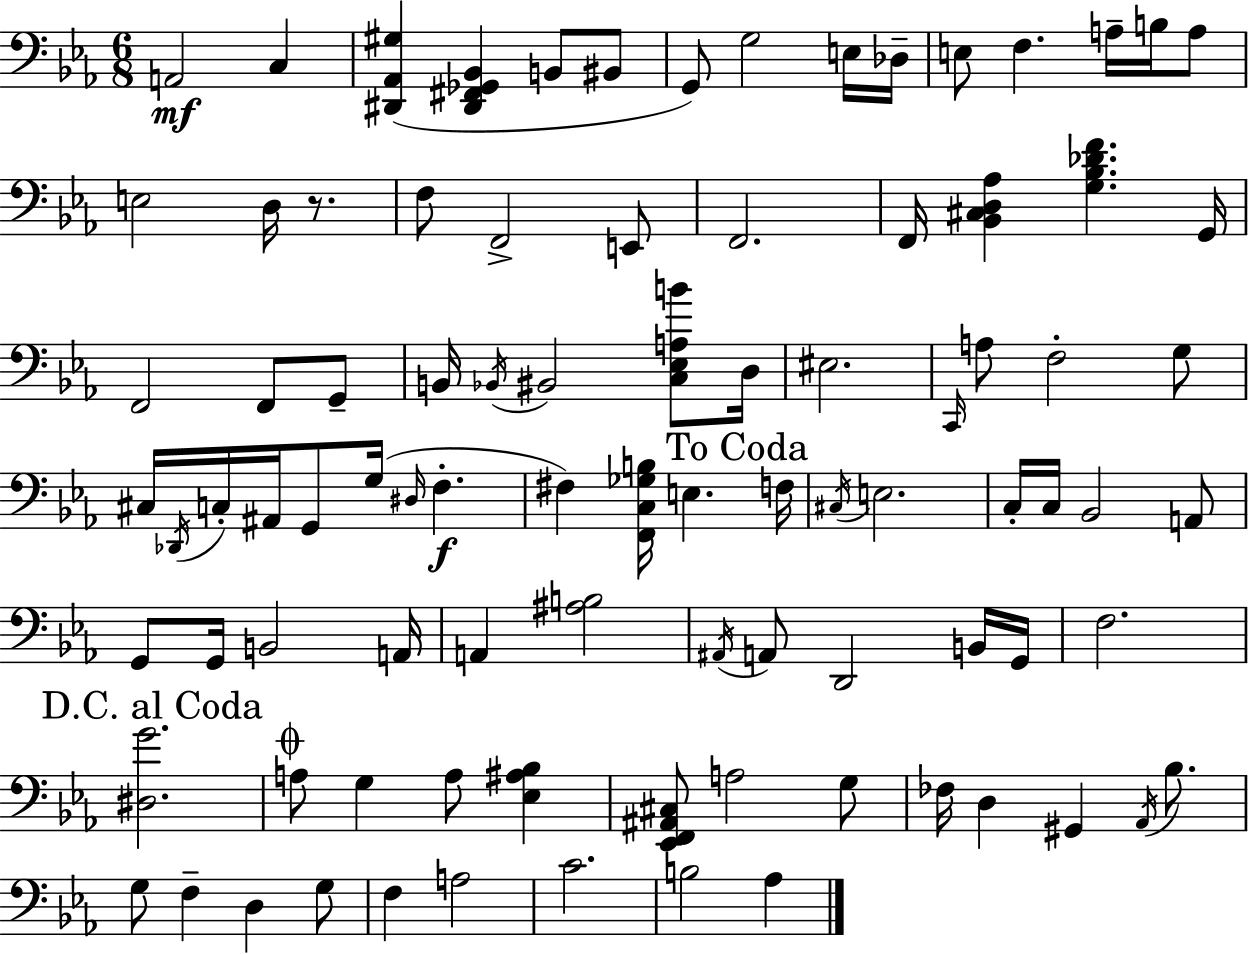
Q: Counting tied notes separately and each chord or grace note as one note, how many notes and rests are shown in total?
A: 91